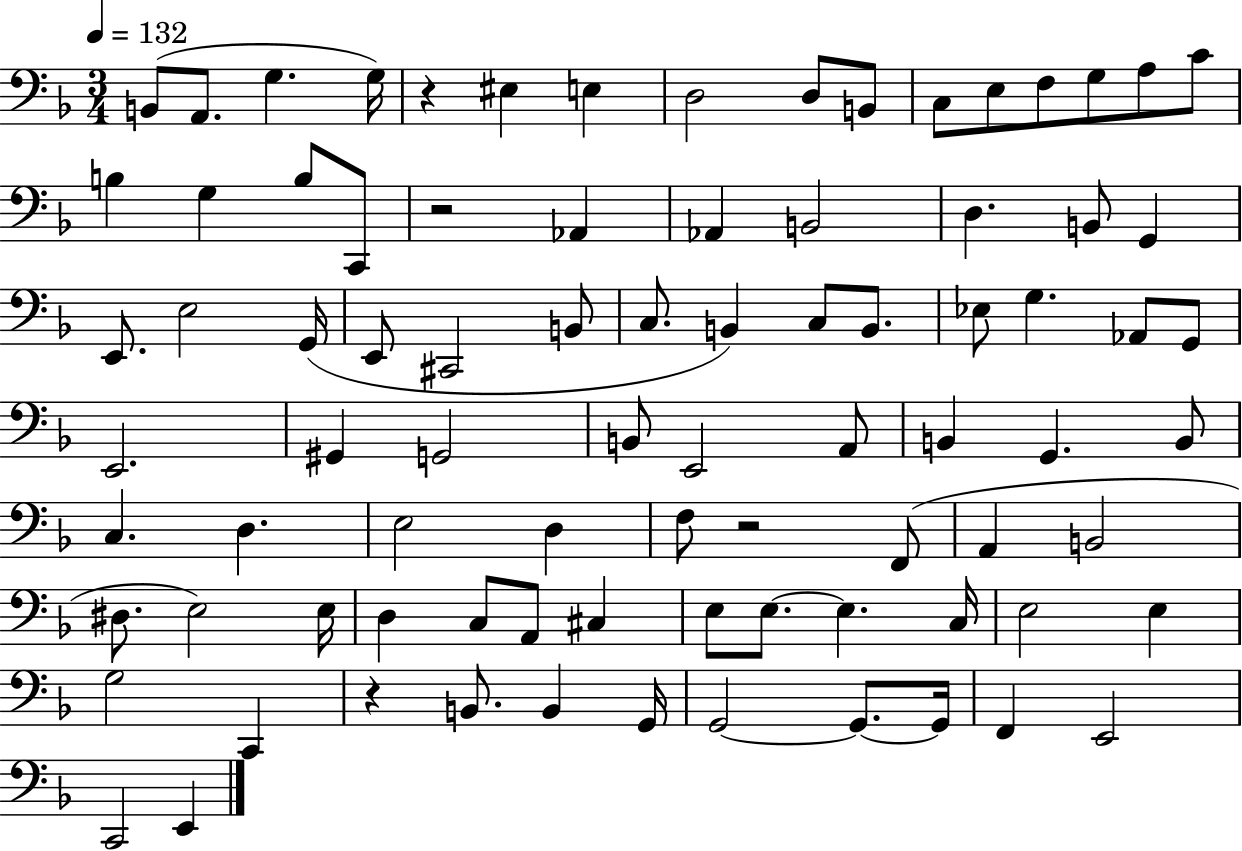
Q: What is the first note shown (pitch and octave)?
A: B2